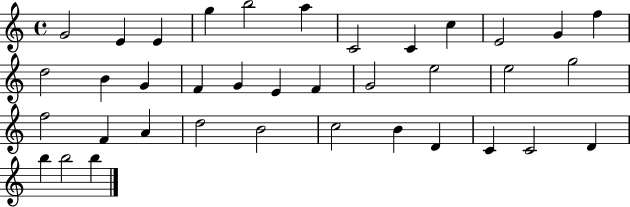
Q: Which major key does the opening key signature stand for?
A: C major